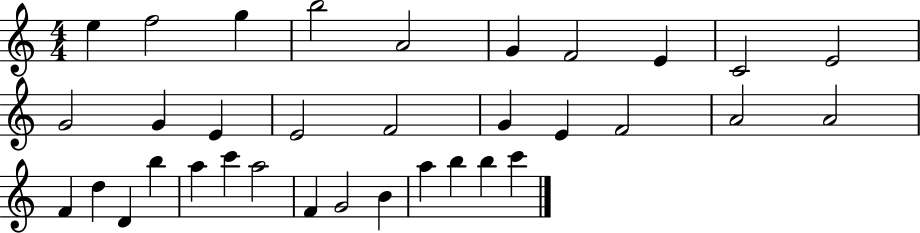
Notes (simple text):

E5/q F5/h G5/q B5/h A4/h G4/q F4/h E4/q C4/h E4/h G4/h G4/q E4/q E4/h F4/h G4/q E4/q F4/h A4/h A4/h F4/q D5/q D4/q B5/q A5/q C6/q A5/h F4/q G4/h B4/q A5/q B5/q B5/q C6/q